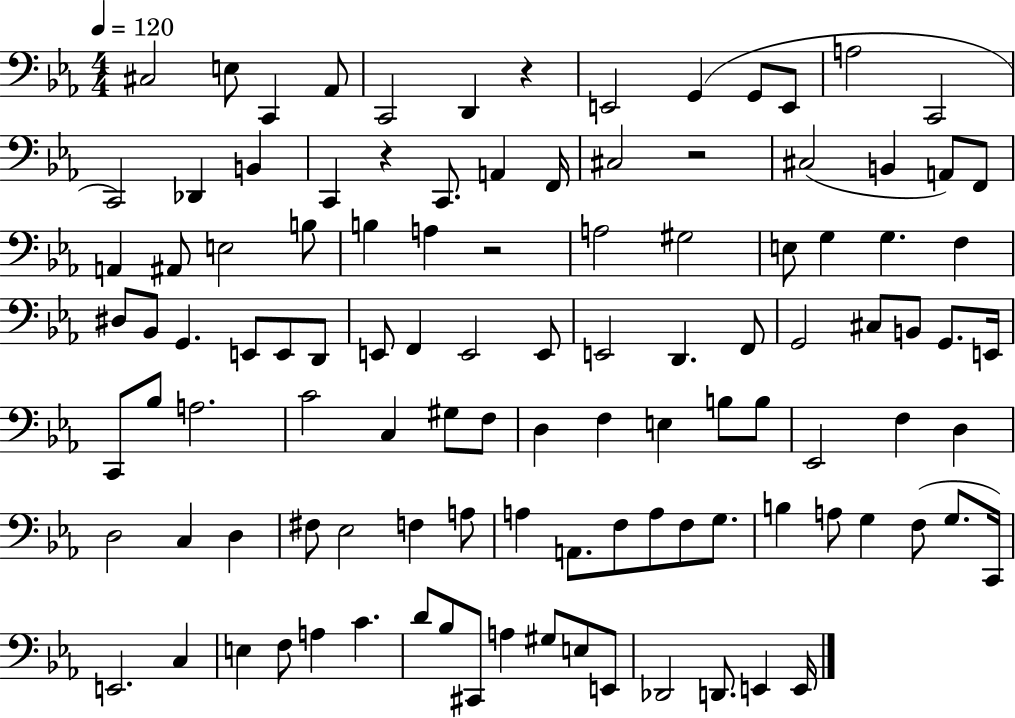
{
  \clef bass
  \numericTimeSignature
  \time 4/4
  \key ees \major
  \tempo 4 = 120
  cis2 e8 c,4 aes,8 | c,2 d,4 r4 | e,2 g,4( g,8 e,8 | a2 c,2 | \break c,2) des,4 b,4 | c,4 r4 c,8. a,4 f,16 | cis2 r2 | cis2( b,4 a,8) f,8 | \break a,4 ais,8 e2 b8 | b4 a4 r2 | a2 gis2 | e8 g4 g4. f4 | \break dis8 bes,8 g,4. e,8 e,8 d,8 | e,8 f,4 e,2 e,8 | e,2 d,4. f,8 | g,2 cis8 b,8 g,8. e,16 | \break c,8 bes8 a2. | c'2 c4 gis8 f8 | d4 f4 e4 b8 b8 | ees,2 f4 d4 | \break d2 c4 d4 | fis8 ees2 f4 a8 | a4 a,8. f8 a8 f8 g8. | b4 a8 g4 f8( g8. c,16) | \break e,2. c4 | e4 f8 a4 c'4. | d'8 bes8 cis,8 a4 gis8 e8 e,8 | des,2 d,8. e,4 e,16 | \break \bar "|."
}